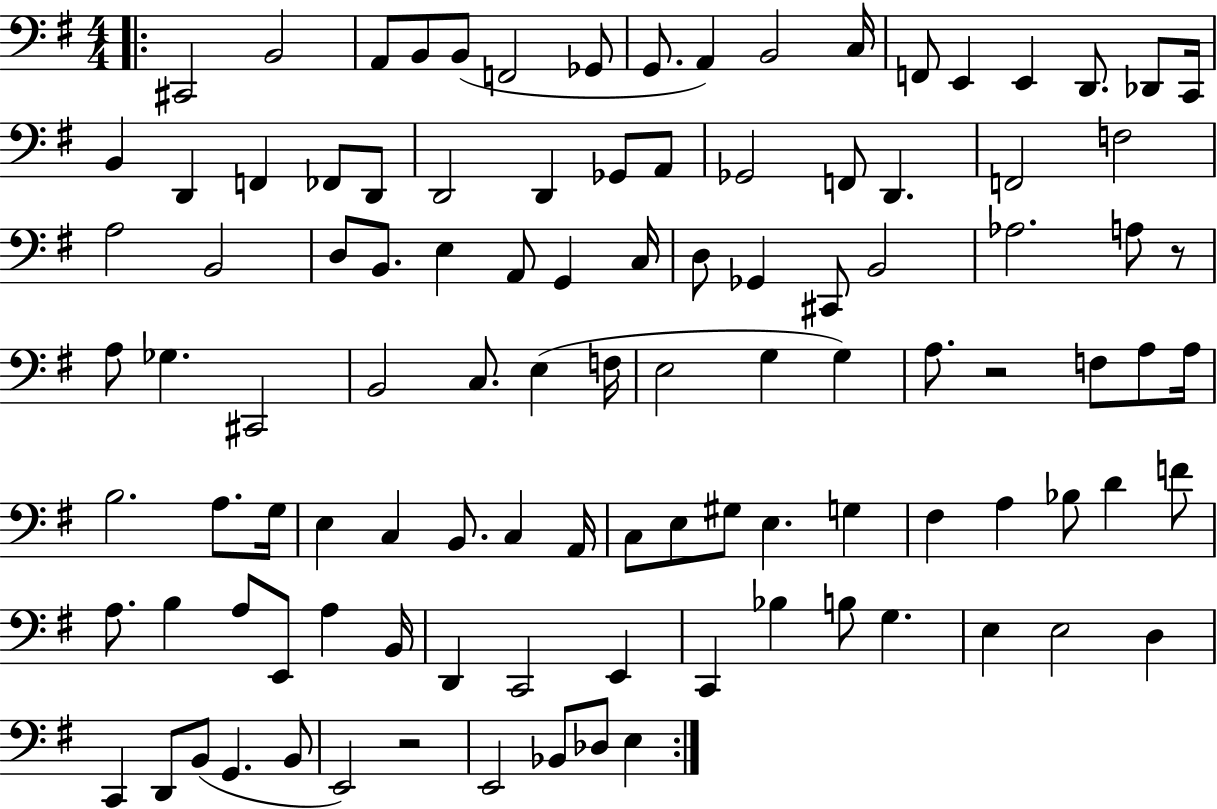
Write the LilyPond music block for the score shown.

{
  \clef bass
  \numericTimeSignature
  \time 4/4
  \key g \major
  \repeat volta 2 { \bar ".|:" cis,2 b,2 | a,8 b,8 b,8( f,2 ges,8 | g,8. a,4) b,2 c16 | f,8 e,4 e,4 d,8. des,8 c,16 | \break b,4 d,4 f,4 fes,8 d,8 | d,2 d,4 ges,8 a,8 | ges,2 f,8 d,4. | f,2 f2 | \break a2 b,2 | d8 b,8. e4 a,8 g,4 c16 | d8 ges,4 cis,8 b,2 | aes2. a8 r8 | \break a8 ges4. cis,2 | b,2 c8. e4( f16 | e2 g4 g4) | a8. r2 f8 a8 a16 | \break b2. a8. g16 | e4 c4 b,8. c4 a,16 | c8 e8 gis8 e4. g4 | fis4 a4 bes8 d'4 f'8 | \break a8. b4 a8 e,8 a4 b,16 | d,4 c,2 e,4 | c,4 bes4 b8 g4. | e4 e2 d4 | \break c,4 d,8 b,8( g,4. b,8 | e,2) r2 | e,2 bes,8 des8 e4 | }
}